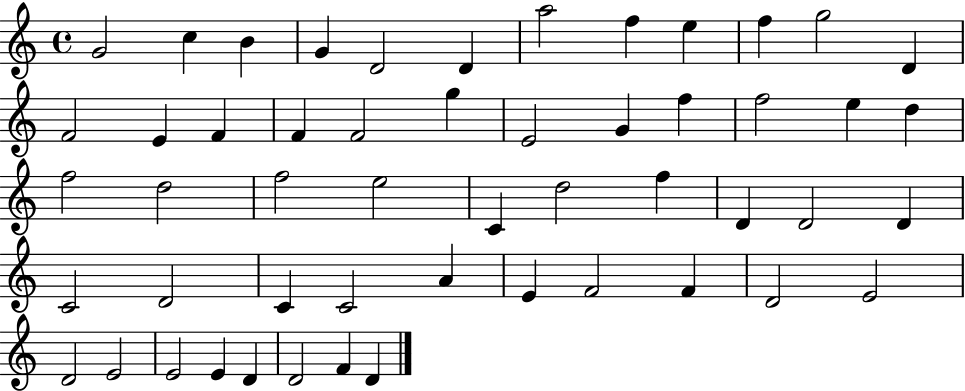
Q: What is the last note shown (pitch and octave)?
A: D4